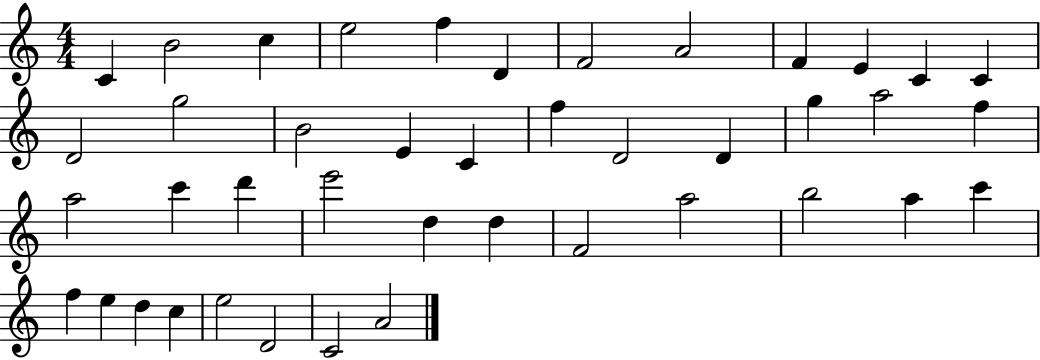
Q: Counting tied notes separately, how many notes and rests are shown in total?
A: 42